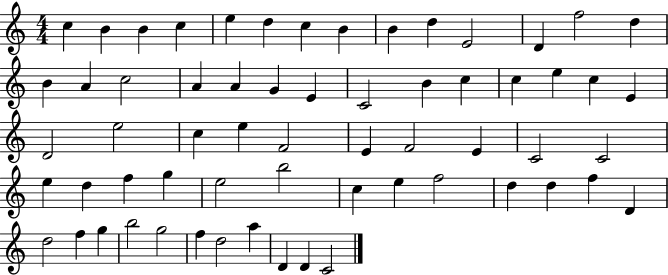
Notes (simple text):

C5/q B4/q B4/q C5/q E5/q D5/q C5/q B4/q B4/q D5/q E4/h D4/q F5/h D5/q B4/q A4/q C5/h A4/q A4/q G4/q E4/q C4/h B4/q C5/q C5/q E5/q C5/q E4/q D4/h E5/h C5/q E5/q F4/h E4/q F4/h E4/q C4/h C4/h E5/q D5/q F5/q G5/q E5/h B5/h C5/q E5/q F5/h D5/q D5/q F5/q D4/q D5/h F5/q G5/q B5/h G5/h F5/q D5/h A5/q D4/q D4/q C4/h